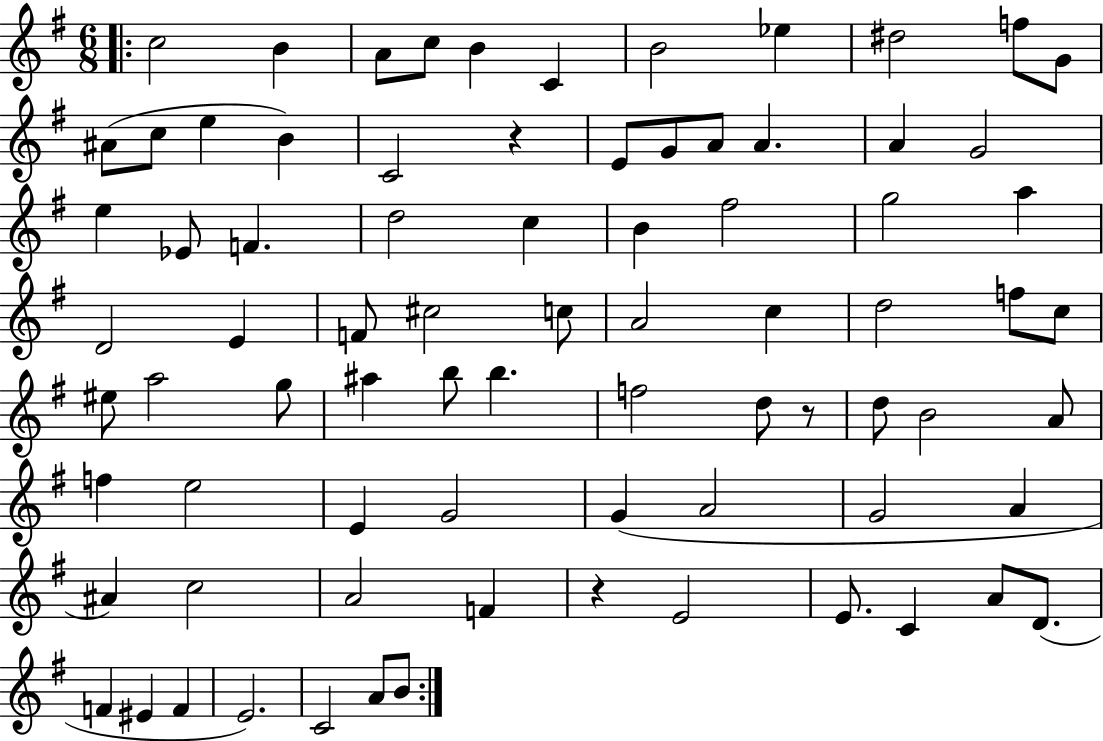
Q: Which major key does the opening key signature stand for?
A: G major